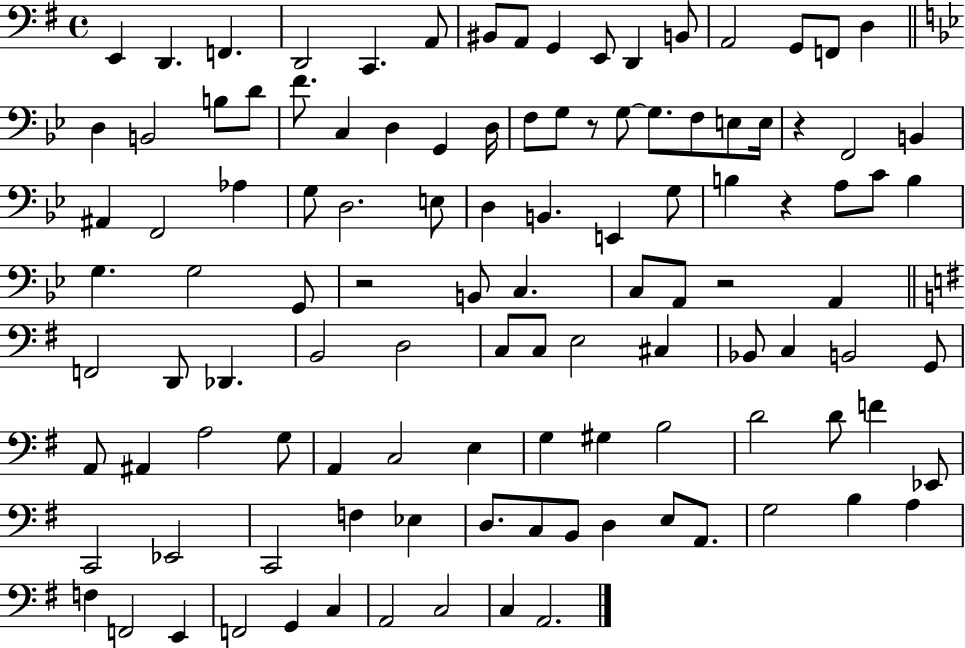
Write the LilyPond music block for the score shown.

{
  \clef bass
  \time 4/4
  \defaultTimeSignature
  \key g \major
  e,4 d,4. f,4. | d,2 c,4. a,8 | bis,8 a,8 g,4 e,8 d,4 b,8 | a,2 g,8 f,8 d4 | \break \bar "||" \break \key g \minor d4 b,2 b8 d'8 | f'8. c4 d4 g,4 d16 | f8 g8 r8 g8~ g8. f8 e8 e16 | r4 f,2 b,4 | \break ais,4 f,2 aes4 | g8 d2. e8 | d4 b,4. e,4 g8 | b4 r4 a8 c'8 b4 | \break g4. g2 g,8 | r2 b,8 c4. | c8 a,8 r2 a,4 | \bar "||" \break \key e \minor f,2 d,8 des,4. | b,2 d2 | c8 c8 e2 cis4 | bes,8 c4 b,2 g,8 | \break a,8 ais,4 a2 g8 | a,4 c2 e4 | g4 gis4 b2 | d'2 d'8 f'4 ees,8 | \break c,2 ees,2 | c,2 f4 ees4 | d8. c8 b,8 d4 e8 a,8. | g2 b4 a4 | \break f4 f,2 e,4 | f,2 g,4 c4 | a,2 c2 | c4 a,2. | \break \bar "|."
}